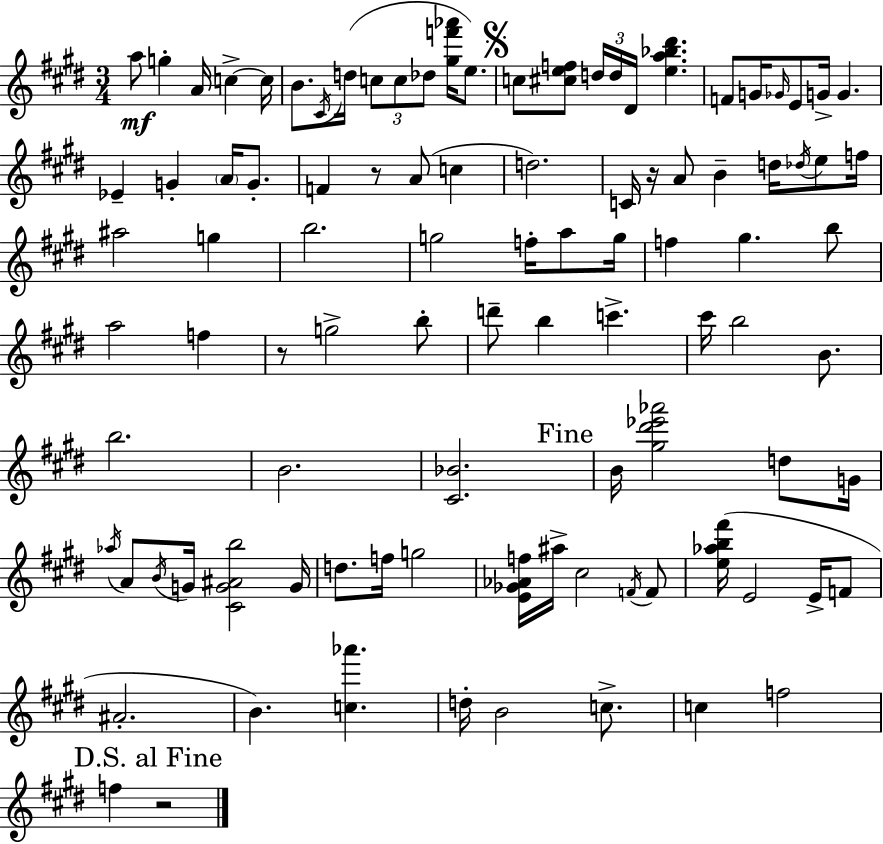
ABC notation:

X:1
T:
M:3/4
L:1/8
K:E
!mf!a .=g2 A/2 !accent!=c2- =c/2 | B3/2 {/C/2} (=d/2 (3=c =c _d [g=f'_a']/2 e3/2) !segno!| =c [^ce=f] (3=d/2 =d/2 ^D/2 [ea_b^d']3 | =F =G/2 {_G/2} E !accent!=G/2 =G3 |
!tenuto!_E2 .=G2 A/2 .=G3/2 | =F2 z (A =c2 | =d6) | =C/2 z/2 A !tenuto!B2 =d/2 {/_d/2} e =f/2 |
^a4 =g2 | b6 | =g4 .=f/2 a =g/2 | =f2 g3 b |
a4 =f2 | z !accent!=g4 .b | !tenuto!=d' b2 !accent!=c'3 | c'/2 b4 B3/2 |
b6 | B6 | [C_B]6 "^Fine"| B/2 [gd'_e'_a']4 =d =G/2 |
{/_a/2} =A {/B/2} =G/2 [C=G^Ab]4 =G/2 | =d3/2 =f/2 =g4 | [E_G_A=f]/2 !accent!^a/2 c4 {/=F/2} =F | ([e_abf']/2 E4 !accent!E/2 =F |
.^A6 | B3) [=c_a']3 | .=d/2 B4 !accent!=c3/2 | =c2 =f4 |
=f2 z4 "^D.S. al Fine"|]